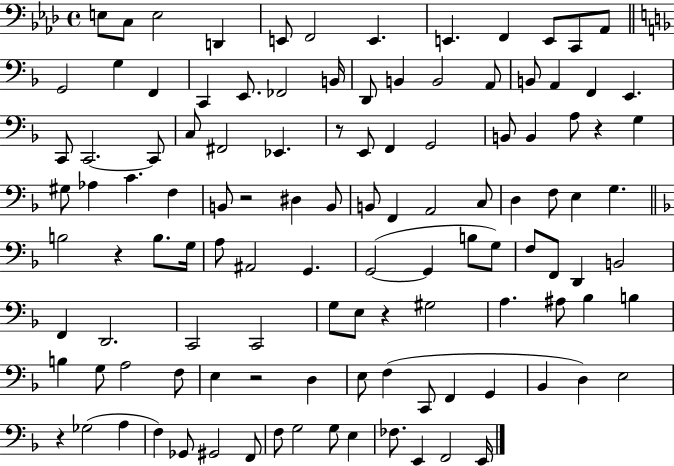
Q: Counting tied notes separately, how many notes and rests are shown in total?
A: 115